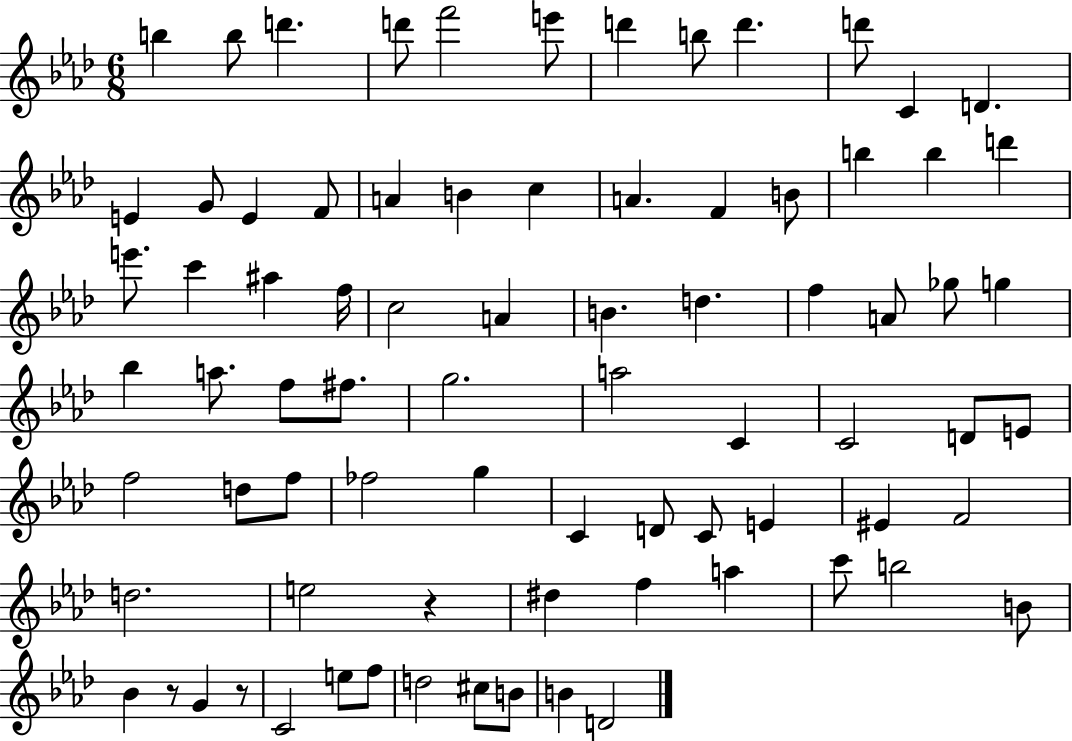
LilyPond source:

{
  \clef treble
  \numericTimeSignature
  \time 6/8
  \key aes \major
  b''4 b''8 d'''4. | d'''8 f'''2 e'''8 | d'''4 b''8 d'''4. | d'''8 c'4 d'4. | \break e'4 g'8 e'4 f'8 | a'4 b'4 c''4 | a'4. f'4 b'8 | b''4 b''4 d'''4 | \break e'''8. c'''4 ais''4 f''16 | c''2 a'4 | b'4. d''4. | f''4 a'8 ges''8 g''4 | \break bes''4 a''8. f''8 fis''8. | g''2. | a''2 c'4 | c'2 d'8 e'8 | \break f''2 d''8 f''8 | fes''2 g''4 | c'4 d'8 c'8 e'4 | eis'4 f'2 | \break d''2. | e''2 r4 | dis''4 f''4 a''4 | c'''8 b''2 b'8 | \break bes'4 r8 g'4 r8 | c'2 e''8 f''8 | d''2 cis''8 b'8 | b'4 d'2 | \break \bar "|."
}